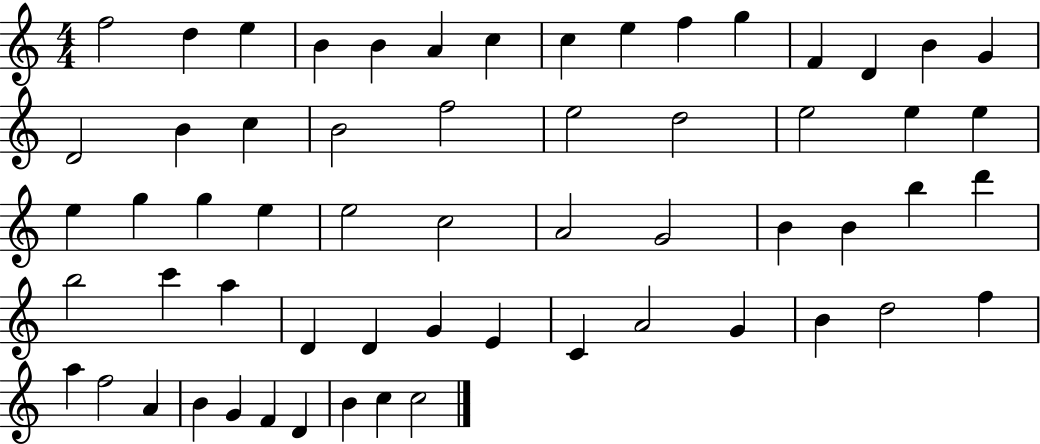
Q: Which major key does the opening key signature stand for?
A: C major